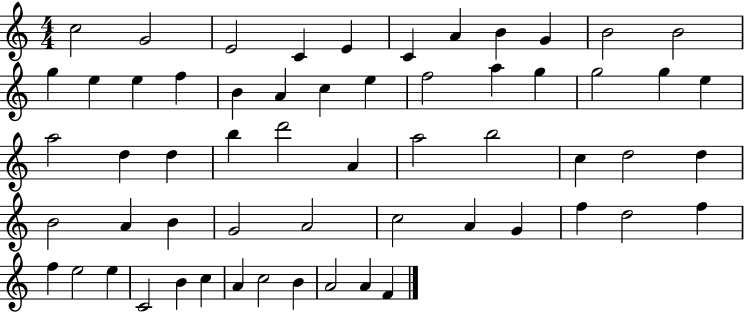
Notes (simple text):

C5/h G4/h E4/h C4/q E4/q C4/q A4/q B4/q G4/q B4/h B4/h G5/q E5/q E5/q F5/q B4/q A4/q C5/q E5/q F5/h A5/q G5/q G5/h G5/q E5/q A5/h D5/q D5/q B5/q D6/h A4/q A5/h B5/h C5/q D5/h D5/q B4/h A4/q B4/q G4/h A4/h C5/h A4/q G4/q F5/q D5/h F5/q F5/q E5/h E5/q C4/h B4/q C5/q A4/q C5/h B4/q A4/h A4/q F4/q